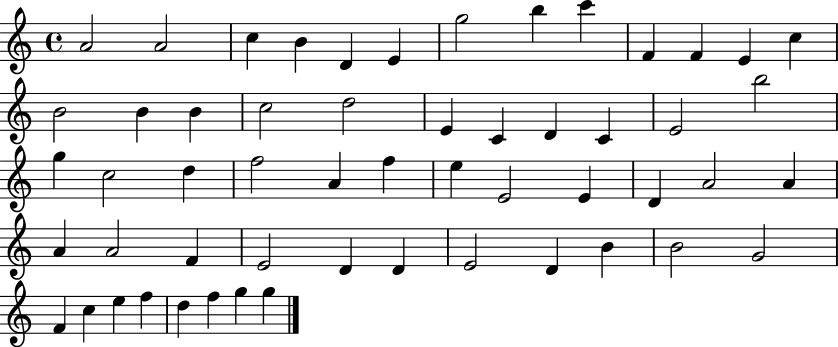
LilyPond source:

{
  \clef treble
  \time 4/4
  \defaultTimeSignature
  \key c \major
  a'2 a'2 | c''4 b'4 d'4 e'4 | g''2 b''4 c'''4 | f'4 f'4 e'4 c''4 | \break b'2 b'4 b'4 | c''2 d''2 | e'4 c'4 d'4 c'4 | e'2 b''2 | \break g''4 c''2 d''4 | f''2 a'4 f''4 | e''4 e'2 e'4 | d'4 a'2 a'4 | \break a'4 a'2 f'4 | e'2 d'4 d'4 | e'2 d'4 b'4 | b'2 g'2 | \break f'4 c''4 e''4 f''4 | d''4 f''4 g''4 g''4 | \bar "|."
}